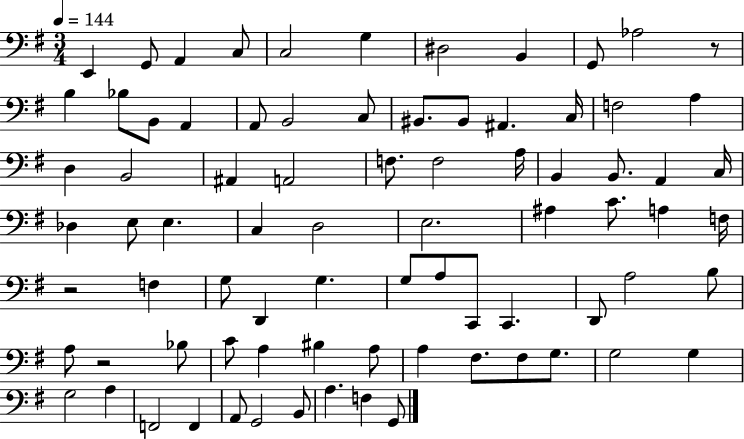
{
  \clef bass
  \numericTimeSignature
  \time 3/4
  \key g \major
  \tempo 4 = 144
  e,4 g,8 a,4 c8 | c2 g4 | dis2 b,4 | g,8 aes2 r8 | \break b4 bes8 b,8 a,4 | a,8 b,2 c8 | bis,8. bis,8 ais,4. c16 | f2 a4 | \break d4 b,2 | ais,4 a,2 | f8. f2 a16 | b,4 b,8. a,4 c16 | \break des4 e8 e4. | c4 d2 | e2. | ais4 c'8. a4 f16 | \break r2 f4 | g8 d,4 g4. | g8 a8 c,8 c,4. | d,8 a2 b8 | \break a8 r2 bes8 | c'8 a4 bis4 a8 | a4 fis8. fis8 g8. | g2 g4 | \break g2 a4 | f,2 f,4 | a,8 g,2 b,8 | a4. f4 g,8 | \break \bar "|."
}